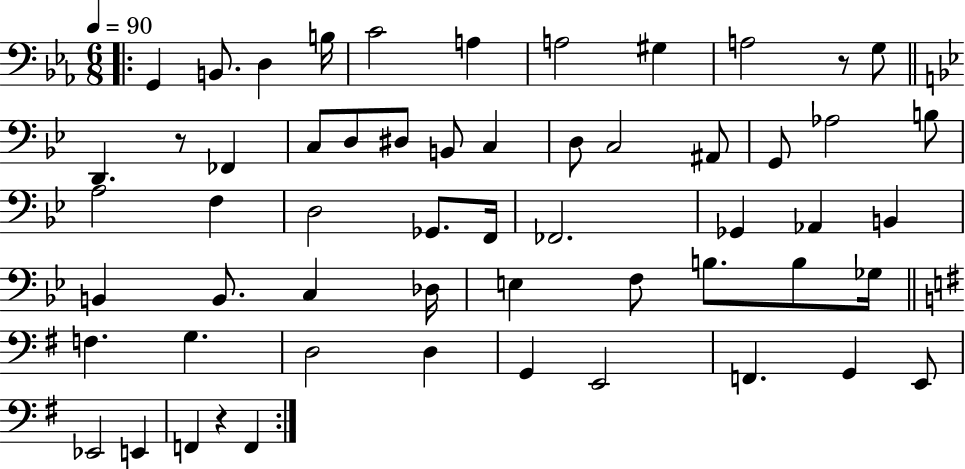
X:1
T:
M:6/8
L:1/8
Q:1/4=90
K:Eb clef=bass
|: G,,2 =B,,3/2 D,2 =B,/2 | C4 =A,2 | =A,4 ^G,2 | =A,4 z G, ||
K:Bb clef=bass
D,,3 z _F,,2 | C, D, ^D, =B,, C,2 | D, C,4 ^A,, | G,, _A,4 =B, |
A,4 F,2 | D,4 _G,,3/2 F,,/2 | _F,,6 | _G,,2 _A,,2 =B,,2 |
=B,,2 =B,,3/2 C,2 _D,/2 | =E,2 F, =B,3/2 =B, _G,/2 ||
K:G clef=bass
=F,3 G,3 | D,4 D,2 | G,,2 E,,4 | =F,,3 G,,2 E,, |
_E,,4 =E,,2 | =F,,2 z2 =F,,2 :|